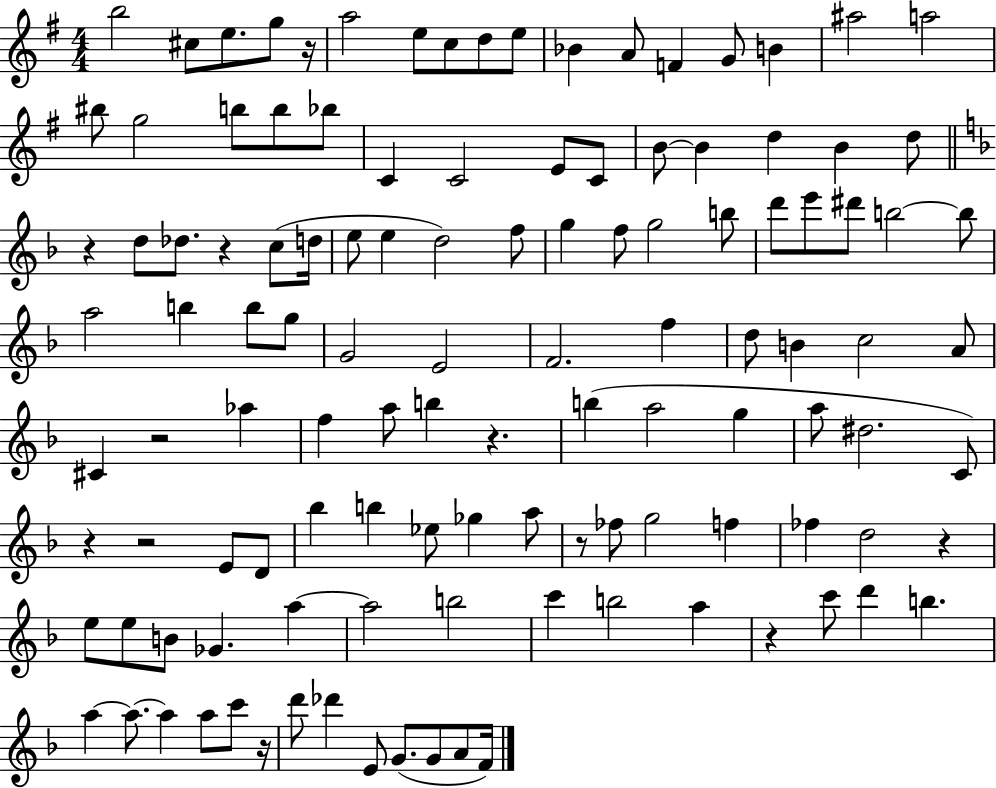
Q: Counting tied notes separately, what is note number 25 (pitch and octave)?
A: C4